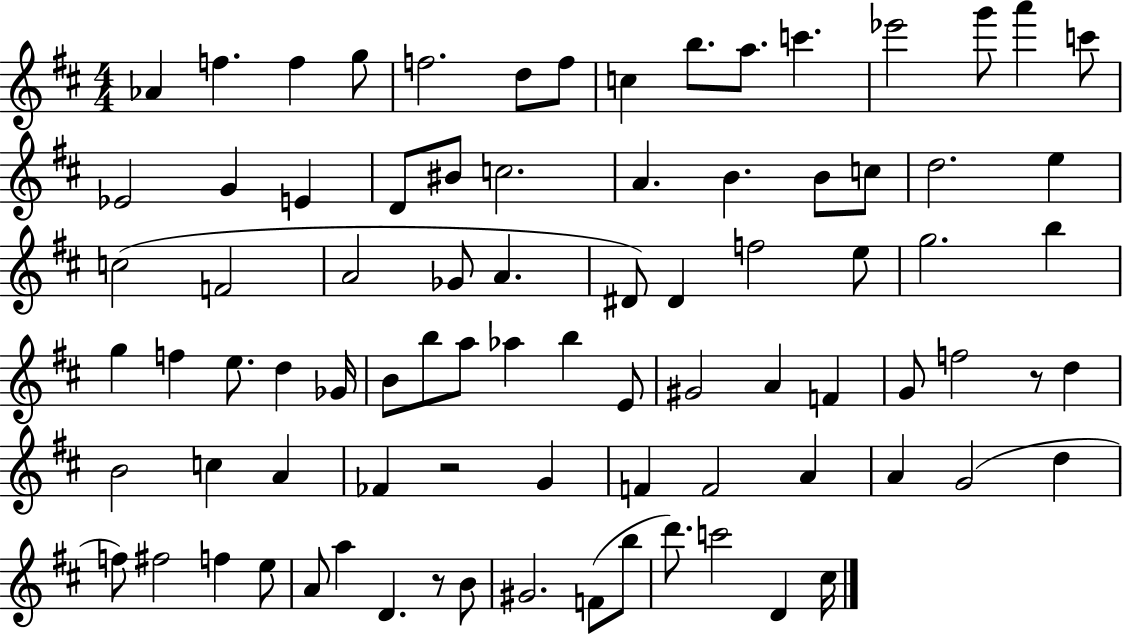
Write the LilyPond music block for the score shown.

{
  \clef treble
  \numericTimeSignature
  \time 4/4
  \key d \major
  aes'4 f''4. f''4 g''8 | f''2. d''8 f''8 | c''4 b''8. a''8. c'''4. | ees'''2 g'''8 a'''4 c'''8 | \break ees'2 g'4 e'4 | d'8 bis'8 c''2. | a'4. b'4. b'8 c''8 | d''2. e''4 | \break c''2( f'2 | a'2 ges'8 a'4. | dis'8) dis'4 f''2 e''8 | g''2. b''4 | \break g''4 f''4 e''8. d''4 ges'16 | b'8 b''8 a''8 aes''4 b''4 e'8 | gis'2 a'4 f'4 | g'8 f''2 r8 d''4 | \break b'2 c''4 a'4 | fes'4 r2 g'4 | f'4 f'2 a'4 | a'4 g'2( d''4 | \break f''8) fis''2 f''4 e''8 | a'8 a''4 d'4. r8 b'8 | gis'2. f'8( b''8 | d'''8.) c'''2 d'4 cis''16 | \break \bar "|."
}